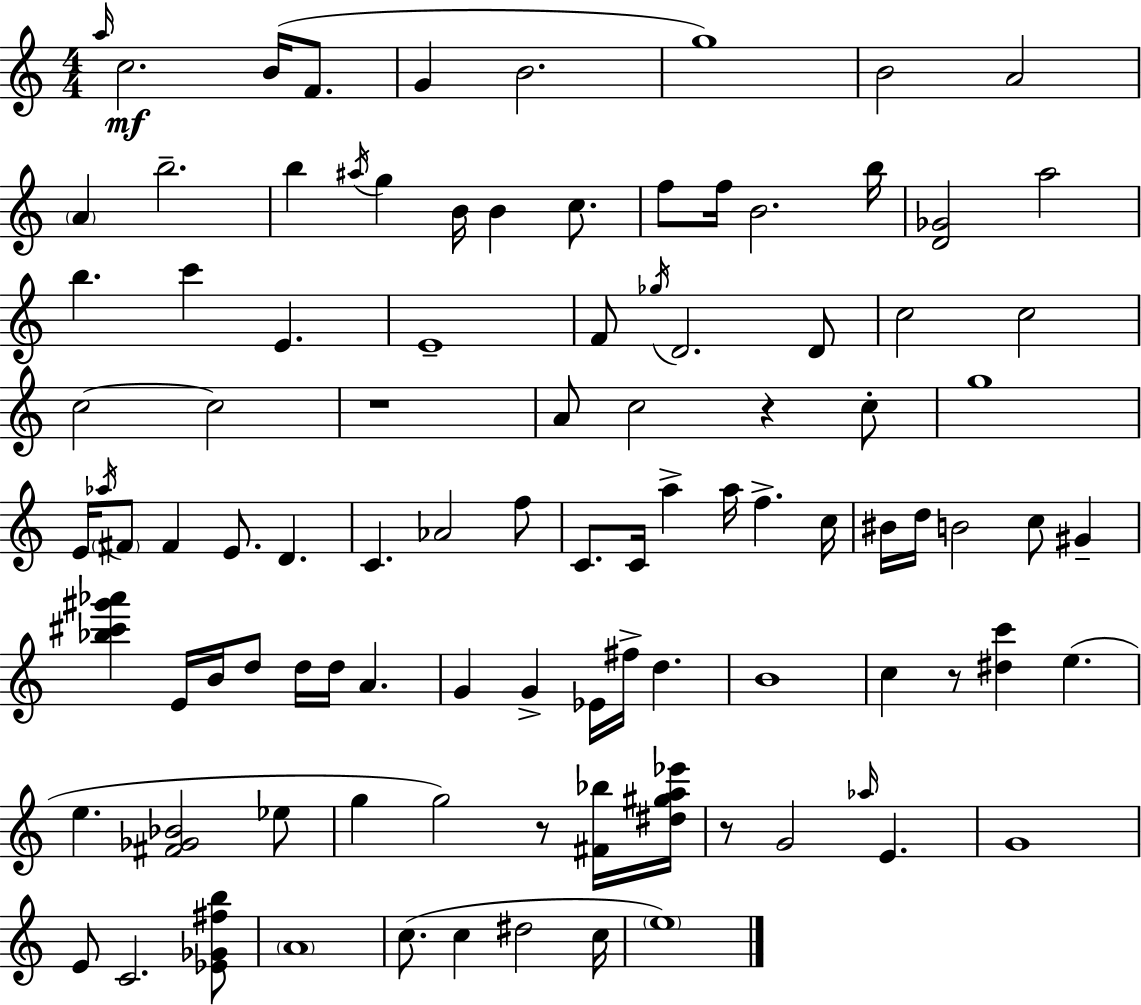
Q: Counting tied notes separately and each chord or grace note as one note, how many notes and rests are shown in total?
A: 100